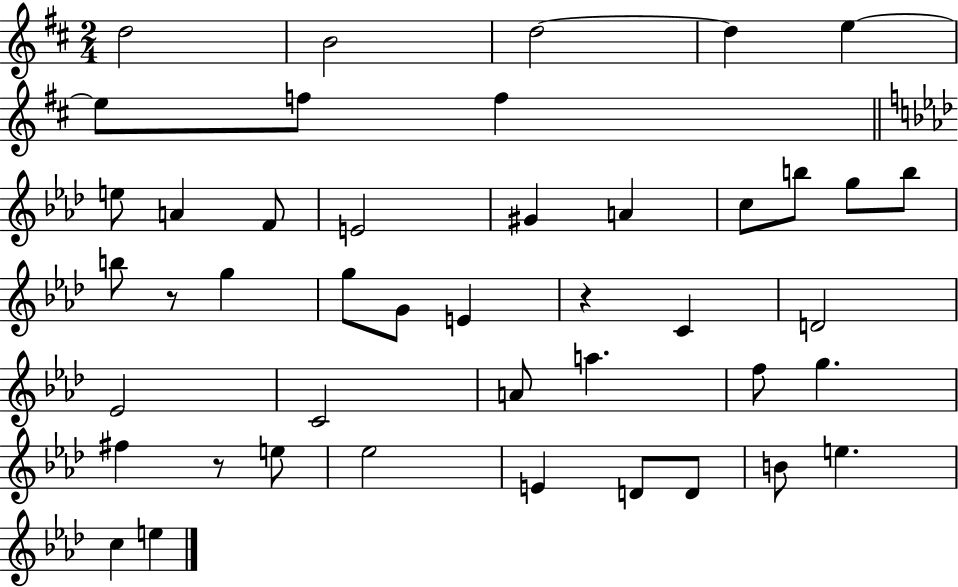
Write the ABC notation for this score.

X:1
T:
M:2/4
L:1/8
K:D
d4 | B4 | d4- | d2 e2- |
e =f =f2 ||
K:Ab
=e =A2 F | =E4 | ^G2 =A2 | c =b g =b |
=b z g2 | g G =E2 | z2 C2 | =D4 |
E4 | C4 | =A =a3 | f g3 |
^f2 z =e | e4 | =E2 =D =D | =B =e3 |
c2 =e2 |]